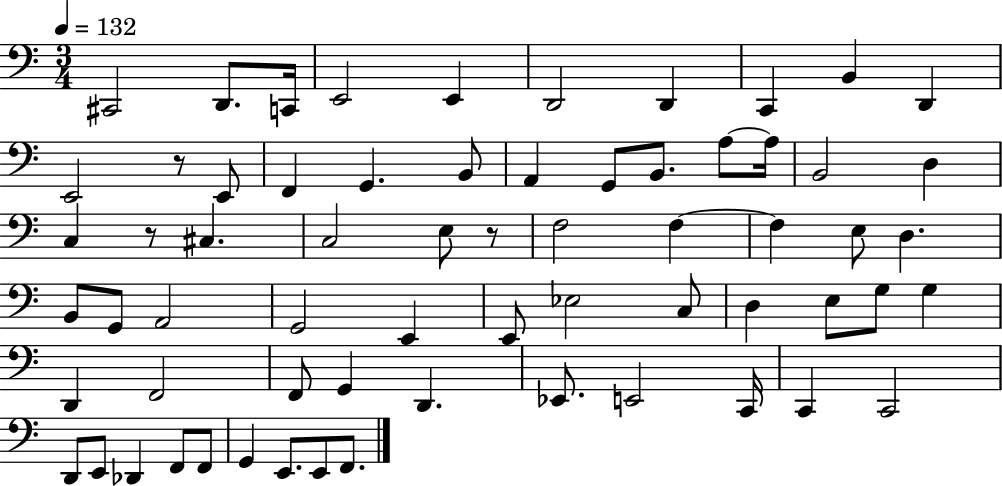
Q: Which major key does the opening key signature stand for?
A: C major